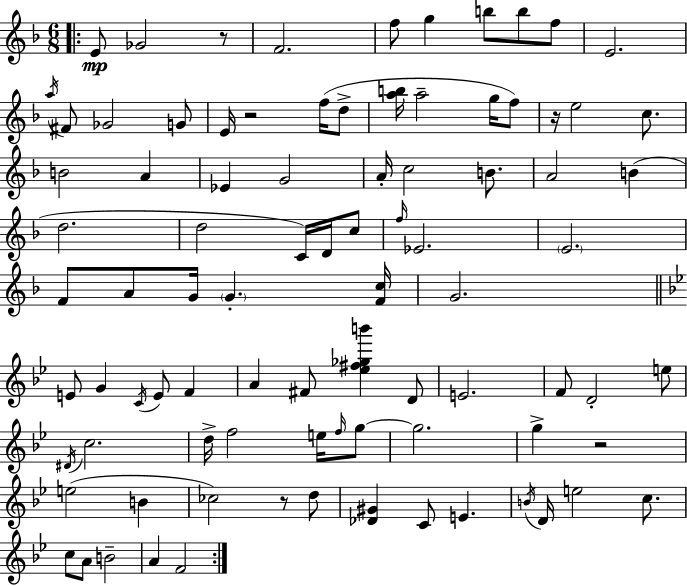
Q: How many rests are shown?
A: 5